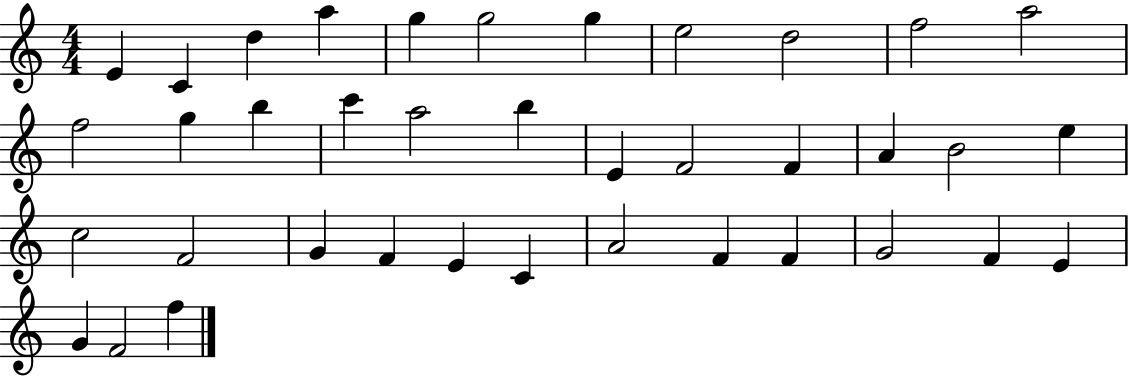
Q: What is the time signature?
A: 4/4